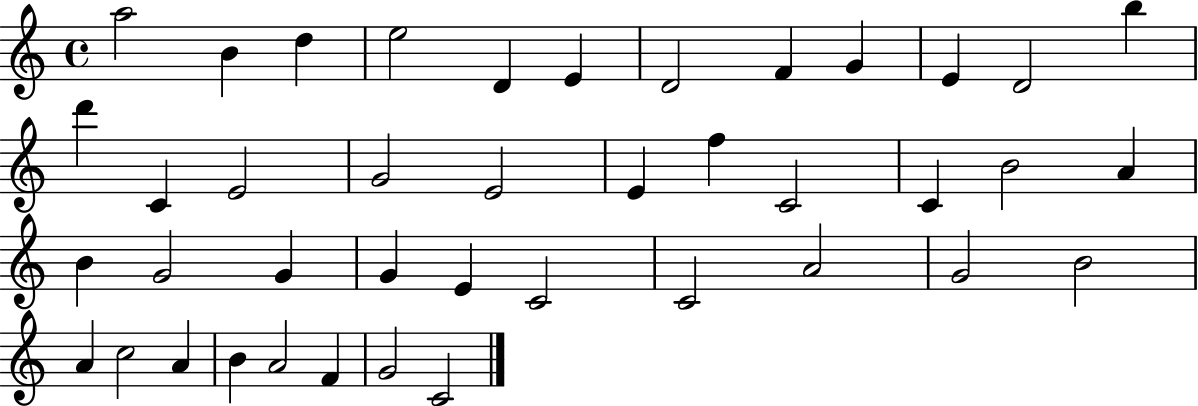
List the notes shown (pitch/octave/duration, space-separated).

A5/h B4/q D5/q E5/h D4/q E4/q D4/h F4/q G4/q E4/q D4/h B5/q D6/q C4/q E4/h G4/h E4/h E4/q F5/q C4/h C4/q B4/h A4/q B4/q G4/h G4/q G4/q E4/q C4/h C4/h A4/h G4/h B4/h A4/q C5/h A4/q B4/q A4/h F4/q G4/h C4/h